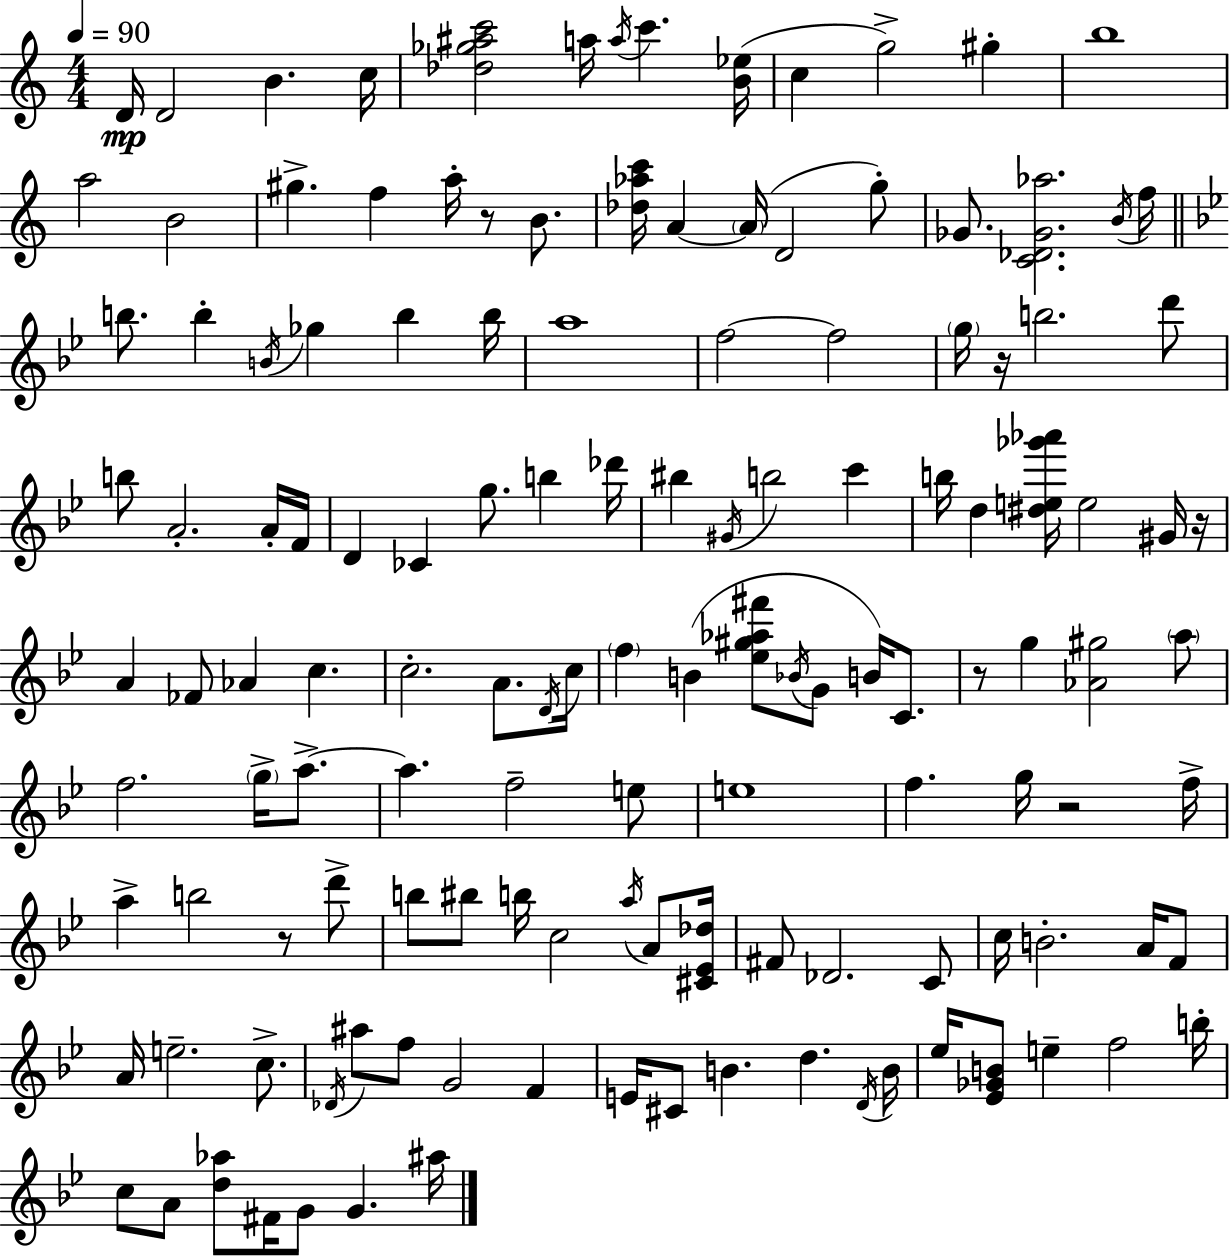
{
  \clef treble
  \numericTimeSignature
  \time 4/4
  \key c \major
  \tempo 4 = 90
  d'16\mp d'2 b'4. c''16 | <des'' ges'' ais'' c'''>2 a''16 \acciaccatura { a''16 } c'''4. <b' ees''>16( | c''4 g''2->) gis''4-. | b''1 | \break a''2 b'2 | gis''4.-> f''4 a''16-. r8 b'8. | <des'' aes'' c'''>16 a'4~ \parenthesize a'16( d'2 g''8-.) | ges'8. <c' des' ges' aes''>2. \acciaccatura { b'16 } f''16 | \break \bar "||" \break \key bes \major b''8. b''4-. \acciaccatura { b'16 } ges''4 b''4 b''16 | a''1 | f''2~ f''2 | \parenthesize g''16 r16 b''2. d'''8 | \break b''8 a'2.-. a'16-. f'16 | d'4 ces'4 g''8. b''4 des'''16 | bis''4 \acciaccatura { gis'16 } b''2 c'''4 | b''16 d''4 <dis'' e'' ges''' aes'''>16 e''2 gis'16 r16 | \break a'4 fes'8 aes'4 c''4. | c''2.-. a'8. \acciaccatura { d'16 } c''16 | \parenthesize f''4 b'4( <ees'' gis'' aes'' fis'''>8 \acciaccatura { bes'16 } g'8 b'16) c'8. | r8 g''4 <aes' gis''>2 \parenthesize a''8 | \break f''2. \parenthesize g''16-> a''8.->~ | a''4. f''2-- e''8 | e''1 | f''4. g''16 r2 f''16-> | \break a''4-> b''2 r8 d'''8-> | b''8 bis''8 b''16 c''2 \acciaccatura { a''16 } a'8 <cis' ees' des''>16 | fis'8 des'2. c'8 | c''16 b'2.-. a'16 f'8 | \break a'16 e''2.-- c''8.-> | \acciaccatura { des'16 } ais''8 f''8 g'2 f'4 | e'16 cis'8 b'4. d''4. \acciaccatura { d'16 } b'16 | ees''16 <ees' ges' b'>8 e''4-- f''2 b''16-. | \break c''8 a'8 <d'' aes''>8 fis'16 g'8 g'4. ais''16 | \bar "|."
}